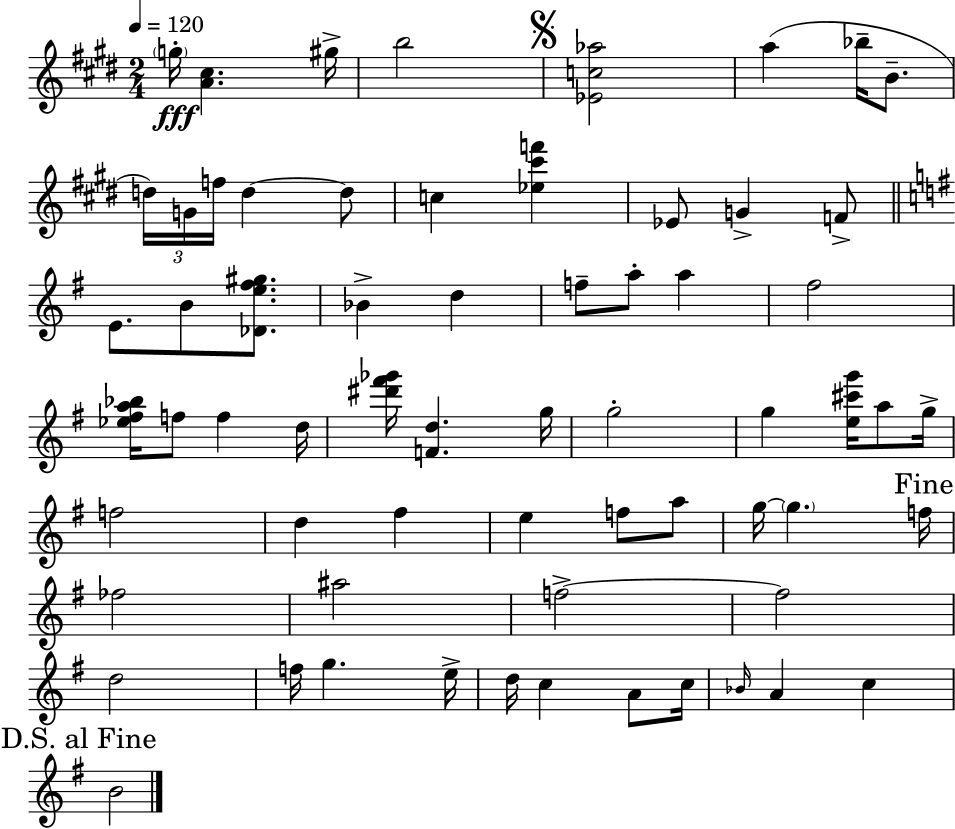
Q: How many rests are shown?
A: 0